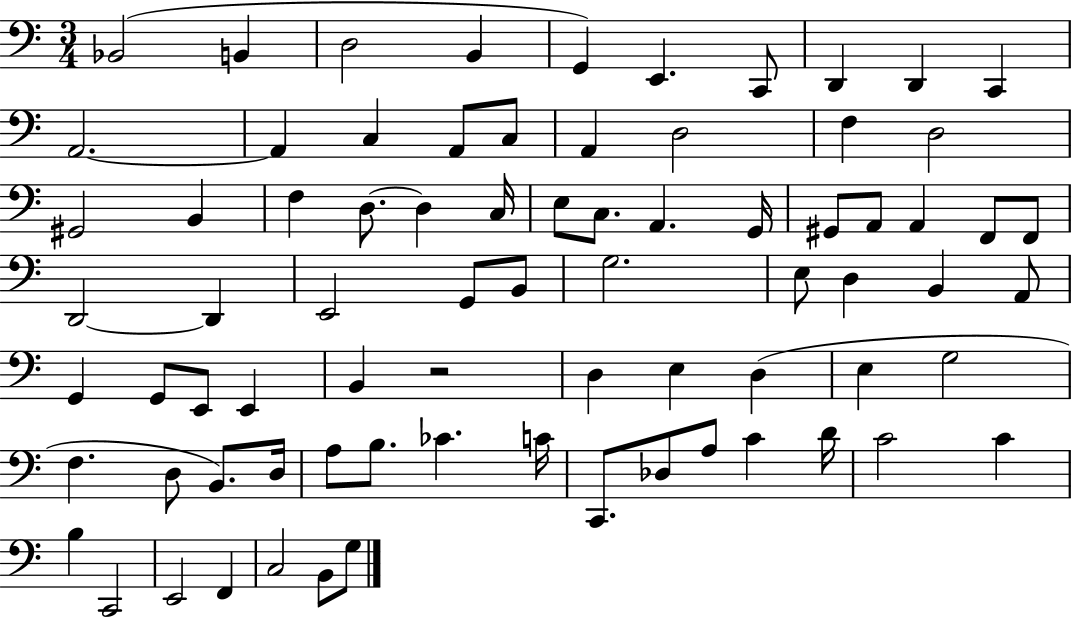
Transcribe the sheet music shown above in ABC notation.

X:1
T:
M:3/4
L:1/8
K:C clef=bass
(_B,,4 =B,,2 | D,4 B,,2 | G,,2) E,,3 C,, | D,,2 D,,2 C,,2 |
A,,6- | A,,2 C,2 A,, C, | A,,2 D,4 | F,2 D,4 |
^G,,4 B,,2 | F,2 D,3/2- D,2 C,/2 | E, C,3/2 A,,3 G,,/2 | ^G,, A,, A,,2 F,, F,, |
D,,4- D,,2 | E,,4 G,, B,, | G,6 | E, D,2 B,,2 A,, |
G,,2 G,, E,, E,,2 | B,,2 z4 | D,2 E,2 (D,2 | E,2 G,4 |
F,3 D, B,,3/2) D,/2 | A, B,3/2 _C3 =C/2 | C,,3/2 _D, A, C2 =D/2 | C4 C2 |
B,2 C,,4 | E,,4 F,,2 | C,4 B,, G, |]